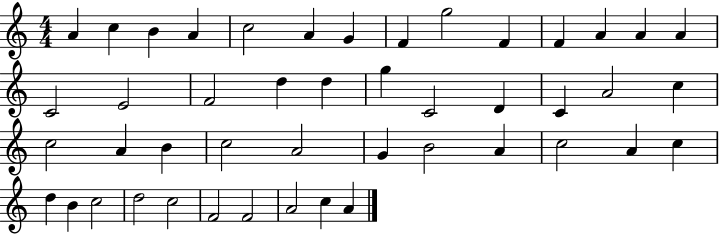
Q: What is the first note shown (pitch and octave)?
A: A4